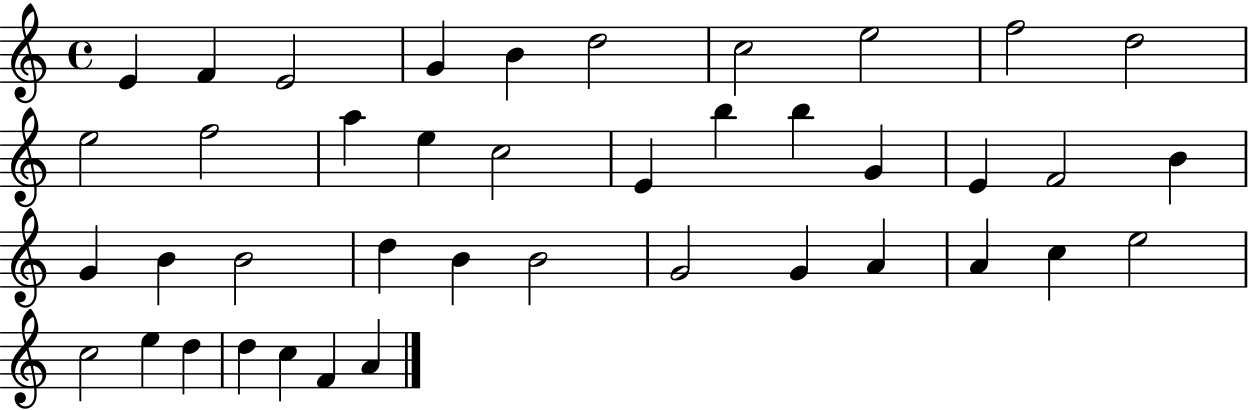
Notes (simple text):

E4/q F4/q E4/h G4/q B4/q D5/h C5/h E5/h F5/h D5/h E5/h F5/h A5/q E5/q C5/h E4/q B5/q B5/q G4/q E4/q F4/h B4/q G4/q B4/q B4/h D5/q B4/q B4/h G4/h G4/q A4/q A4/q C5/q E5/h C5/h E5/q D5/q D5/q C5/q F4/q A4/q